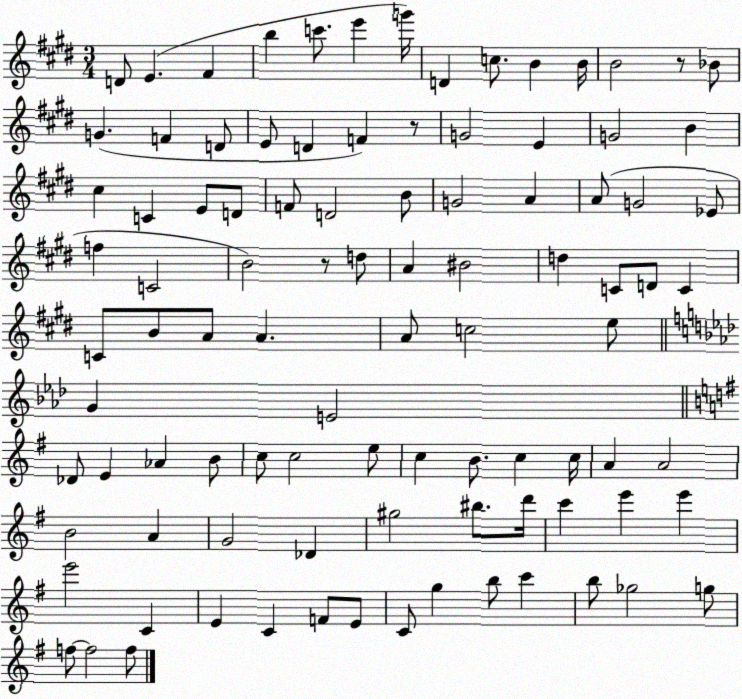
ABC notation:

X:1
T:
M:3/4
L:1/8
K:E
=D (E3 F2 | b2 =c'3/2 e'2 =g'/2) | =D2 =c3/2 B2 B/2 | B4 z _B |
(=G3 =F2 =D | E =D2 =F2) z | =G4 E2 | =G4 B2 |
c2 =C2 E =D | =F =D4 B | =G4 A2 | (A =G4 _E |
=f2 =C4 | B4) z =d | A2 ^B4 | =d2 =C =D =C2 |
=C B A A3 | A =c4 e ||
K:Ab
G2 =E4 ||
K:Em
_D E2 _A2 B | c c4 e | c2 B3/2 c2 c/2 | A2 A4 |
B4 A2 | G4 _D2 | ^g4 ^b3/2 d'/2 | c'2 e'2 e'2 |
e'4 C2 | E2 C2 =F E | C g2 b c'2 | b _g4 =g |
=f- =f4 =f |]